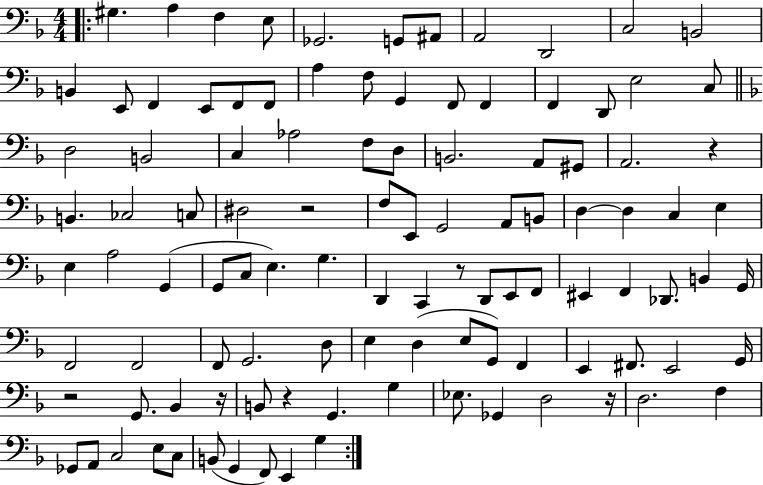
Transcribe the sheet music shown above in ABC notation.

X:1
T:
M:4/4
L:1/8
K:F clef=bass
|: ^G,3 A,2 F,2 E, | _G,,6 =G,, ^A,, | A,,4 D,,4 | C,4 =B,,4 |
=B,,2 E,, F,,2 E,, F,, F,, | A,2 F, G,,2 F,, F,,2 | F,,2 D,, E,4 C, ||
K:F clef=bass
D,4 =B,,4 | C,2 _A,4 F, D, | =B,,6 A,, ^G,, | A,,6 z2 |
=B,,3 _C,4 =C, | ^D,4 z4 | F, E,, G,,4 A,, =B,, | D,2- D,2 C,2 E,2 |
E,2 A,4 (G,,2 | G,, C, E,3) G,3 | D,,2 C,,2 z D,, E,, F,, | ^E,,2 F,,2 _D,,3/2 =B,,2 G,,/2 |
F,,4 F,,4 | F,, G,,6 D, | E,2 (D,2 E, G,,) F,,2 | E,,2 ^F,,3/2 E,,4 G,,/2 |
z4 G,,3/2 B,,2 z/2 | =B,, z2 G,,3 G,2 | _E,3/2 _G,,2 D,4 z/2 | D,6 F,2 |
_G,, A,, C,4 E, C, | (=B,, G,,2 F,,) E,,2 G,2 :|